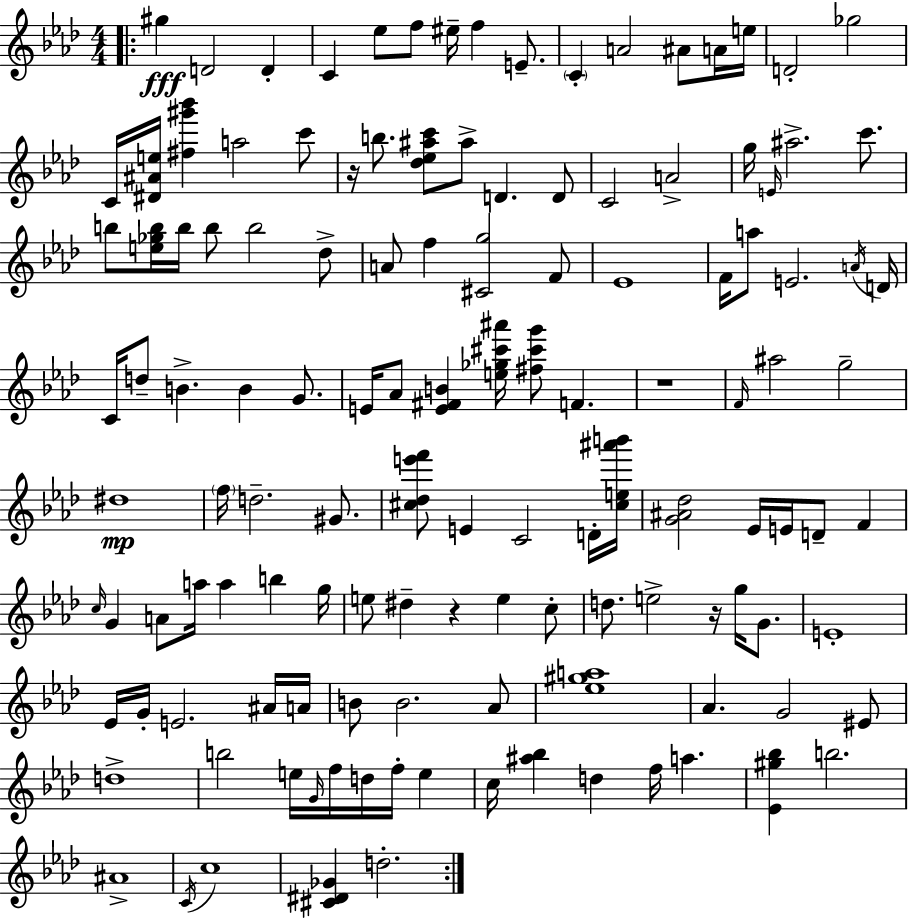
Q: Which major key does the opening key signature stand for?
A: Ab major